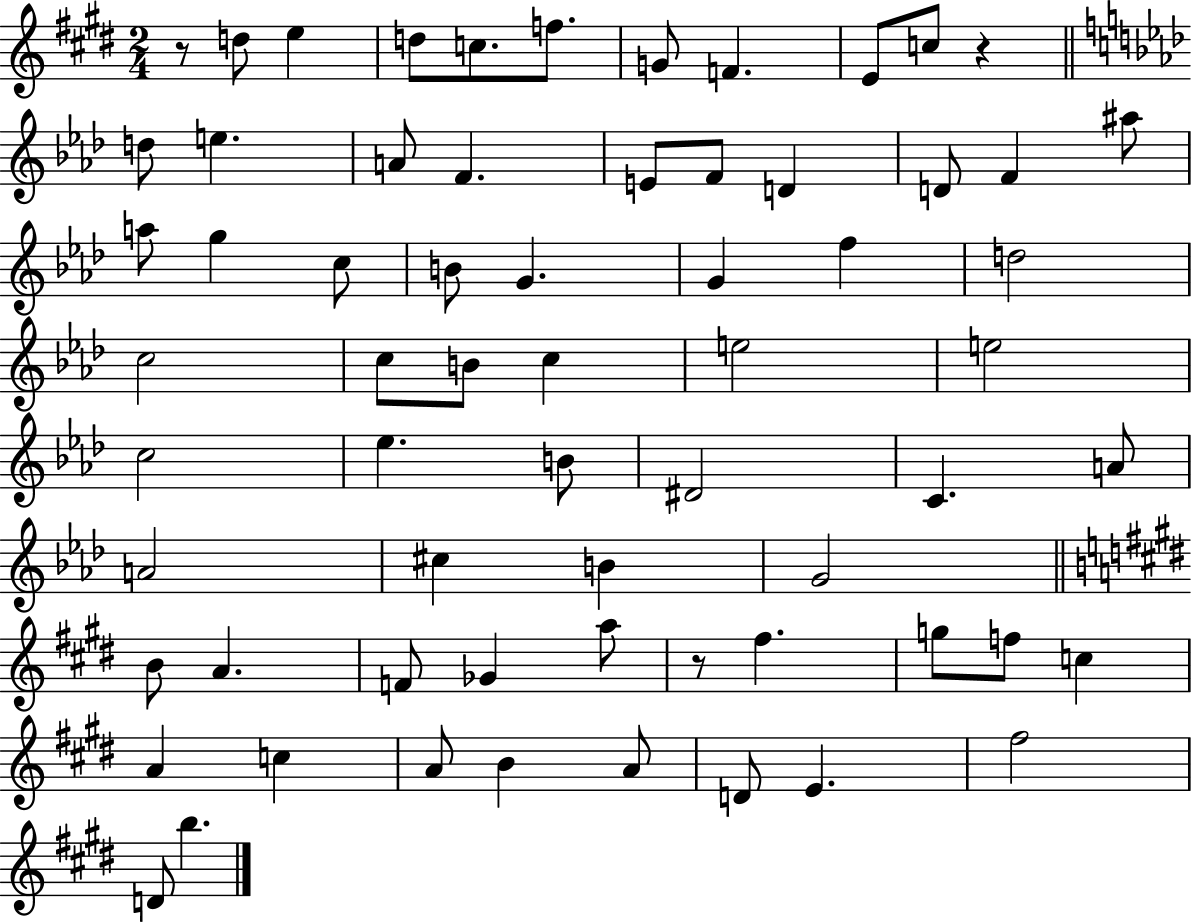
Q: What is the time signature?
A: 2/4